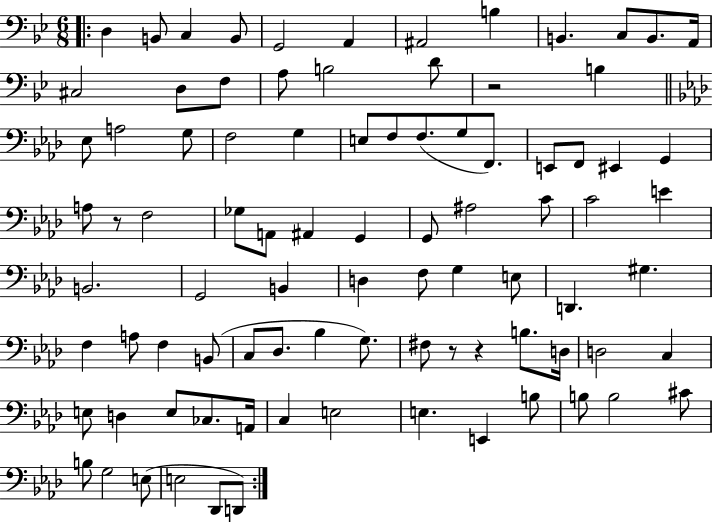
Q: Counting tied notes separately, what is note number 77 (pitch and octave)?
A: B3